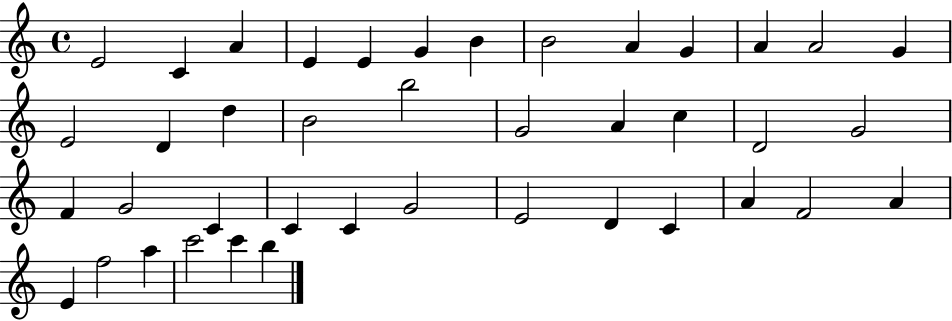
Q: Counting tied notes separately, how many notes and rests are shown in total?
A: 41